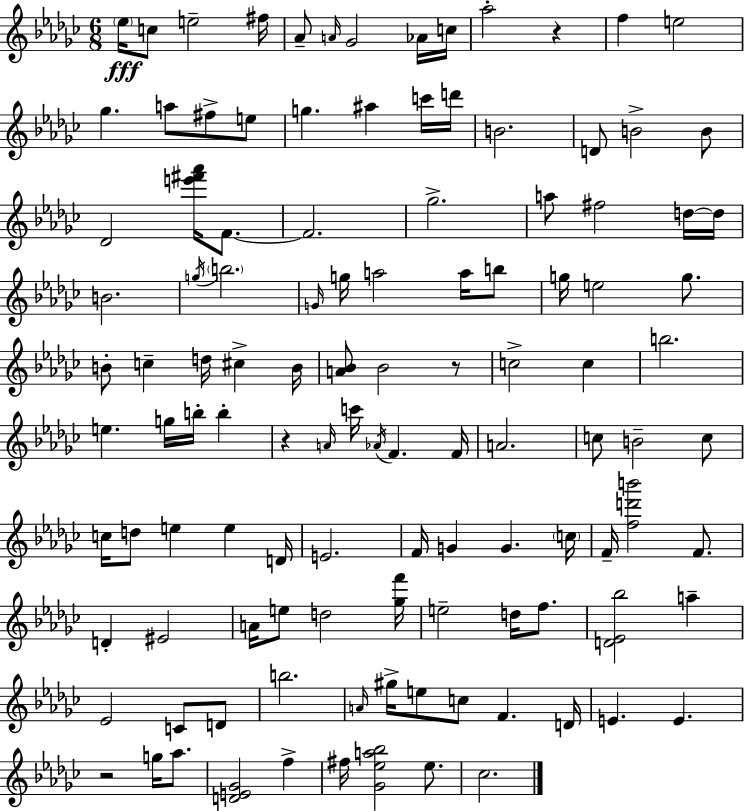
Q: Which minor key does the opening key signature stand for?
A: Eb minor